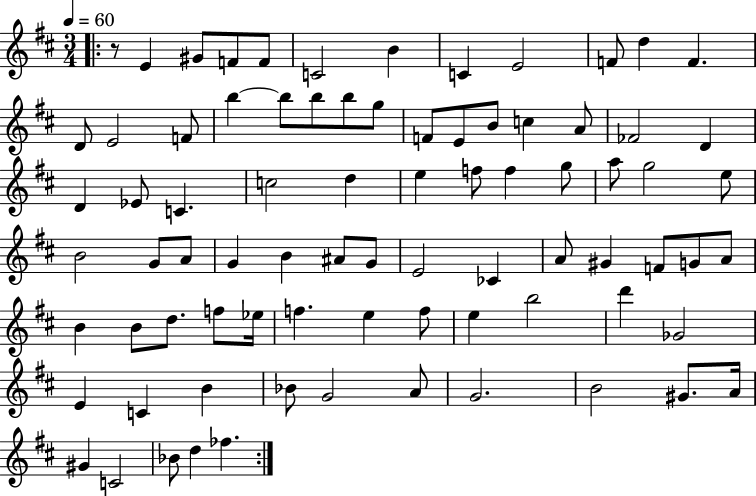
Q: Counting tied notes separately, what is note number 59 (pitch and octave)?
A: E5